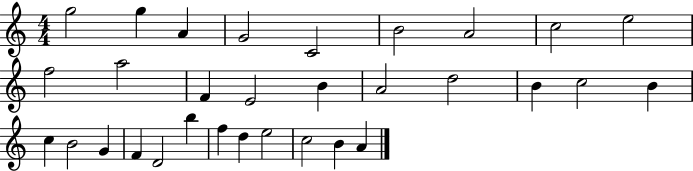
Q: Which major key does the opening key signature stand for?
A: C major